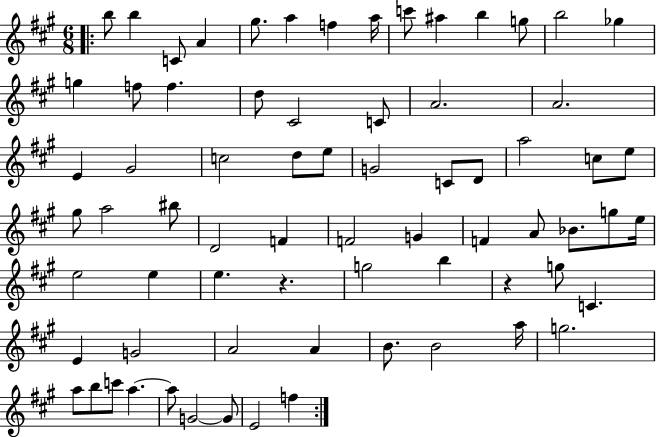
X:1
T:
M:6/8
L:1/8
K:A
|: b b2 =C A2 | g3/2 a2 =f2 a/2 | =c' ^a2 b2 =g | b4 _g2 |
=g2 =f =f3 | d C4 =C | A6 | A6 |
E2 G4 | =c4 d e | =G4 =C D | a4 =c e |
g a4 ^b | D4 =F2 | =F4 =G2 | =F2 A _B3/2 =g e/2 |
e4 e2 | e3 z3 | =g4 b2 | z2 =g =C3 |
E2 =G4 | A4 A2 | B3/2 B4 a/2 | =g6 |
a b =c' a3- | a =G4- =G | E4 =f2 :|